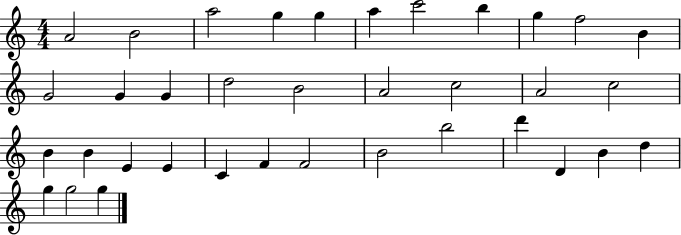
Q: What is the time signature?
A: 4/4